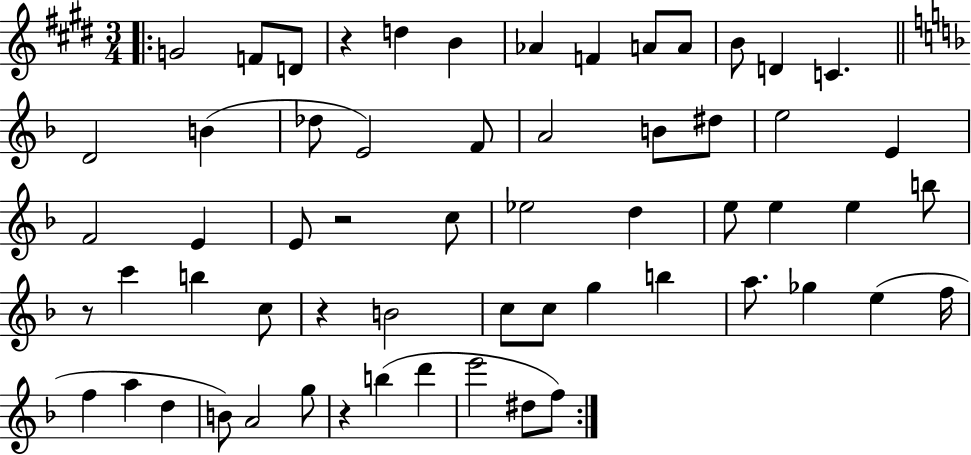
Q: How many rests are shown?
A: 5